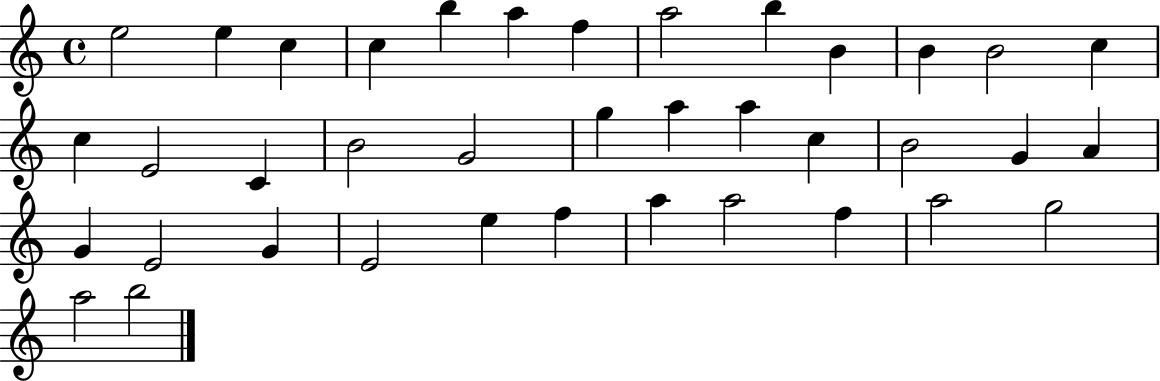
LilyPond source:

{
  \clef treble
  \time 4/4
  \defaultTimeSignature
  \key c \major
  e''2 e''4 c''4 | c''4 b''4 a''4 f''4 | a''2 b''4 b'4 | b'4 b'2 c''4 | \break c''4 e'2 c'4 | b'2 g'2 | g''4 a''4 a''4 c''4 | b'2 g'4 a'4 | \break g'4 e'2 g'4 | e'2 e''4 f''4 | a''4 a''2 f''4 | a''2 g''2 | \break a''2 b''2 | \bar "|."
}